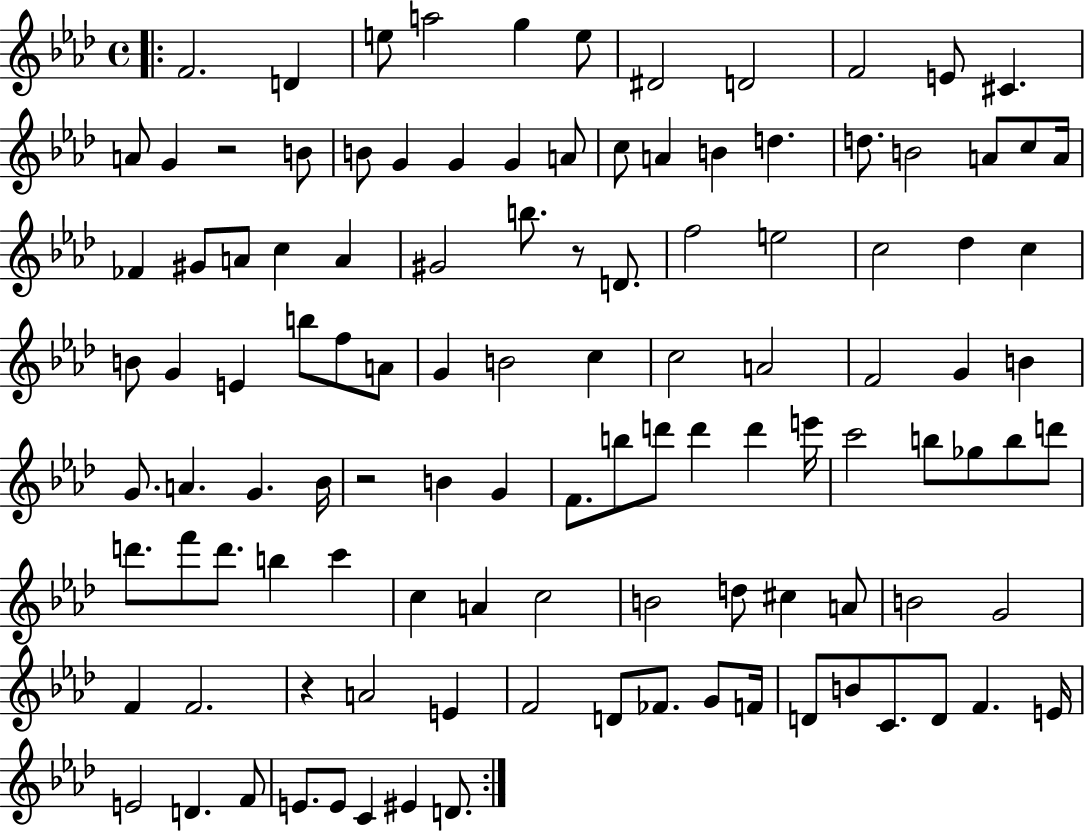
X:1
T:
M:C
L:1/8
K:Ab
|: F6 =D2 | =e =a4 g2 =e | ^D4 =D4 | F4 =E ^C3 |
=A G2 z4 =B | =B G2 G2 G2 =A | c =A2 =B2 =d3 | =d3/2 =B4 =A c =A/2 |
_F2 ^G =A c2 =A2 | ^G4 =b3/2 z =D3/2 | f4 =e4 | c4 d2 c2 |
=B G2 =E2 =b f =A | G2 =B4 c2 | c4 =A4 | F4 G2 =B2 |
G3/2 =A3 G3 B/2 | z4 =B2 G2 | F3/2 =b =d' =d'2 =d'2 =e'/2 | c'4 =b _g =b =d' |
=d'3/2 f' =d'3/2 =b2 c'2 | c2 =A2 c4 | =B4 =d ^c2 =A | =B4 G4 |
F2 F6 | z2 =A4 =E2 | F4 =D _F3/2 G =F/2 | =D =B C3/2 =D F3 =E/2 |
=E4 =D3 F | =E3/2 =E C2 ^E2 =D3/2 :|